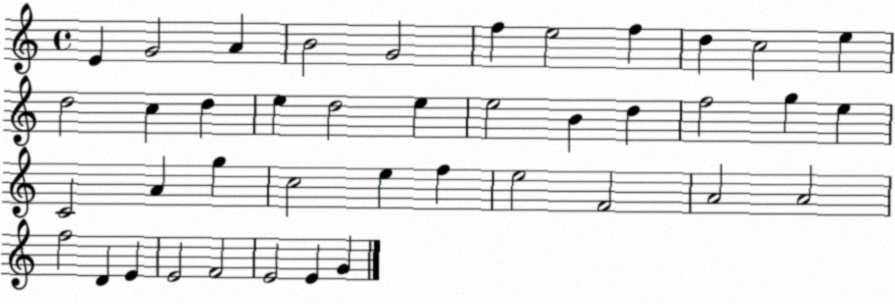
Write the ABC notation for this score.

X:1
T:
M:C
L:1/8
K:C
E2 G4 A2 | B4 G4 | f2 e4 f2 | d2 c4 e2 |
d4 c2 d2 | e2 d4 e2 | e4 B2 d2 | f4 g2 e2 |
C4 A2 g2 | c4 e2 f2 | e4 F4 | A4 A4 |
f4 D2 E2 | E4 F4 | E4 E2 G2 |]